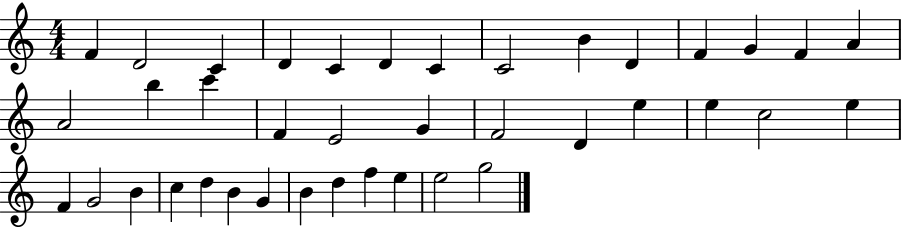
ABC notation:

X:1
T:
M:4/4
L:1/8
K:C
F2 D4 C2 | D2 C2 D2 C2 | C4 B2 D2 | F2 G2 F2 A2 |
A4 b2 c'2 | F2 E4 G2 | F4 D2 e2 | e2 c4 e2 |
F2 G4 B2 | c2 d2 B2 G2 | B2 d2 f2 e2 | e4 g4 |]